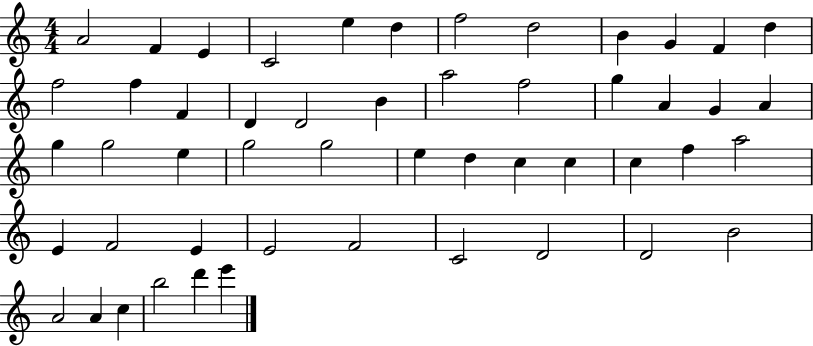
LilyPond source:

{
  \clef treble
  \numericTimeSignature
  \time 4/4
  \key c \major
  a'2 f'4 e'4 | c'2 e''4 d''4 | f''2 d''2 | b'4 g'4 f'4 d''4 | \break f''2 f''4 f'4 | d'4 d'2 b'4 | a''2 f''2 | g''4 a'4 g'4 a'4 | \break g''4 g''2 e''4 | g''2 g''2 | e''4 d''4 c''4 c''4 | c''4 f''4 a''2 | \break e'4 f'2 e'4 | e'2 f'2 | c'2 d'2 | d'2 b'2 | \break a'2 a'4 c''4 | b''2 d'''4 e'''4 | \bar "|."
}